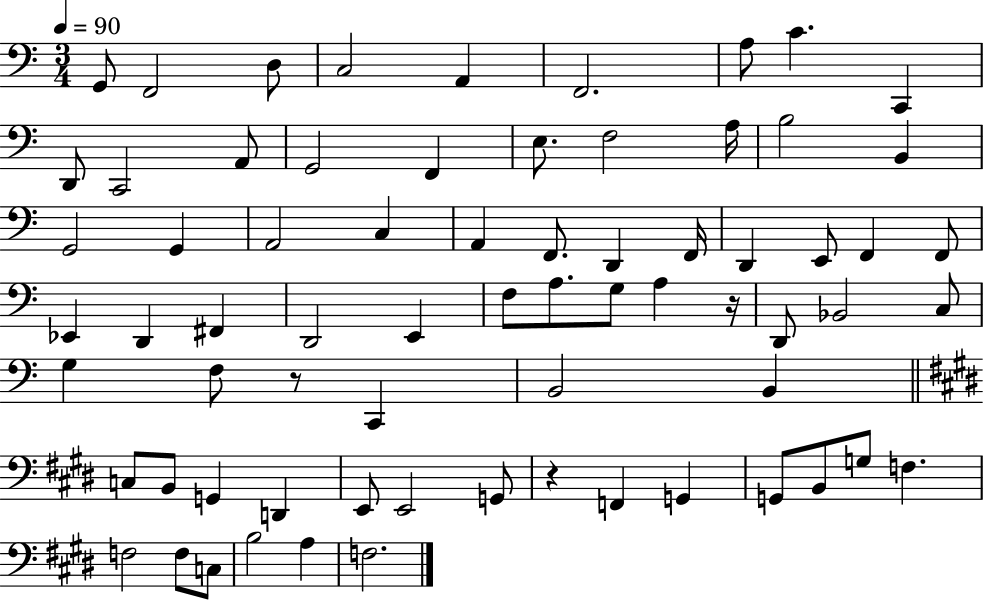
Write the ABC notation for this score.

X:1
T:
M:3/4
L:1/8
Q:1/4=90
K:C clef=bass
G,, F,,4 D, | C,4 A,,2 | F,,6 | A, C3 C,,2 |
D,, C,,4 A,, | G,,4 F,,2 | E,3/2 F,4 A,/2 | B,4 B,,2 |
G,,4 G,,2 | A,,4 C,2 | A,,2 F,,3/2 D,,2 F,,/2 | D,,2 E,, F,,2 F,, |
_E,,2 D,,2 ^F,,2 | D,,4 E,,2 | F, A,3/2 G, A,2 z/2 | D,, _B,,4 C, |
G,2 F, z C,,2 | B,,4 B,,2 ||
K:E clef=bass
=C, B,, =G,,2 =D,,2 | E,, E,,4 =G,, | z2 =F,,2 =G,,2 | =G,, B,, =G, =F,3 |
=F,4 =F, =C, | B,4 A,2 | =F,6 |]